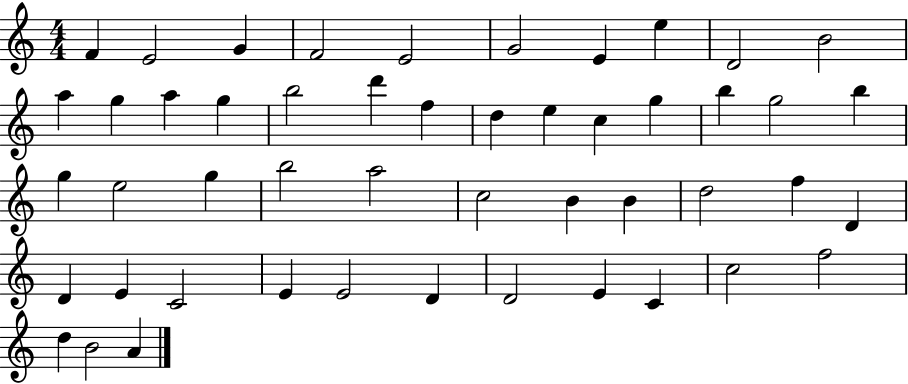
F4/q E4/h G4/q F4/h E4/h G4/h E4/q E5/q D4/h B4/h A5/q G5/q A5/q G5/q B5/h D6/q F5/q D5/q E5/q C5/q G5/q B5/q G5/h B5/q G5/q E5/h G5/q B5/h A5/h C5/h B4/q B4/q D5/h F5/q D4/q D4/q E4/q C4/h E4/q E4/h D4/q D4/h E4/q C4/q C5/h F5/h D5/q B4/h A4/q